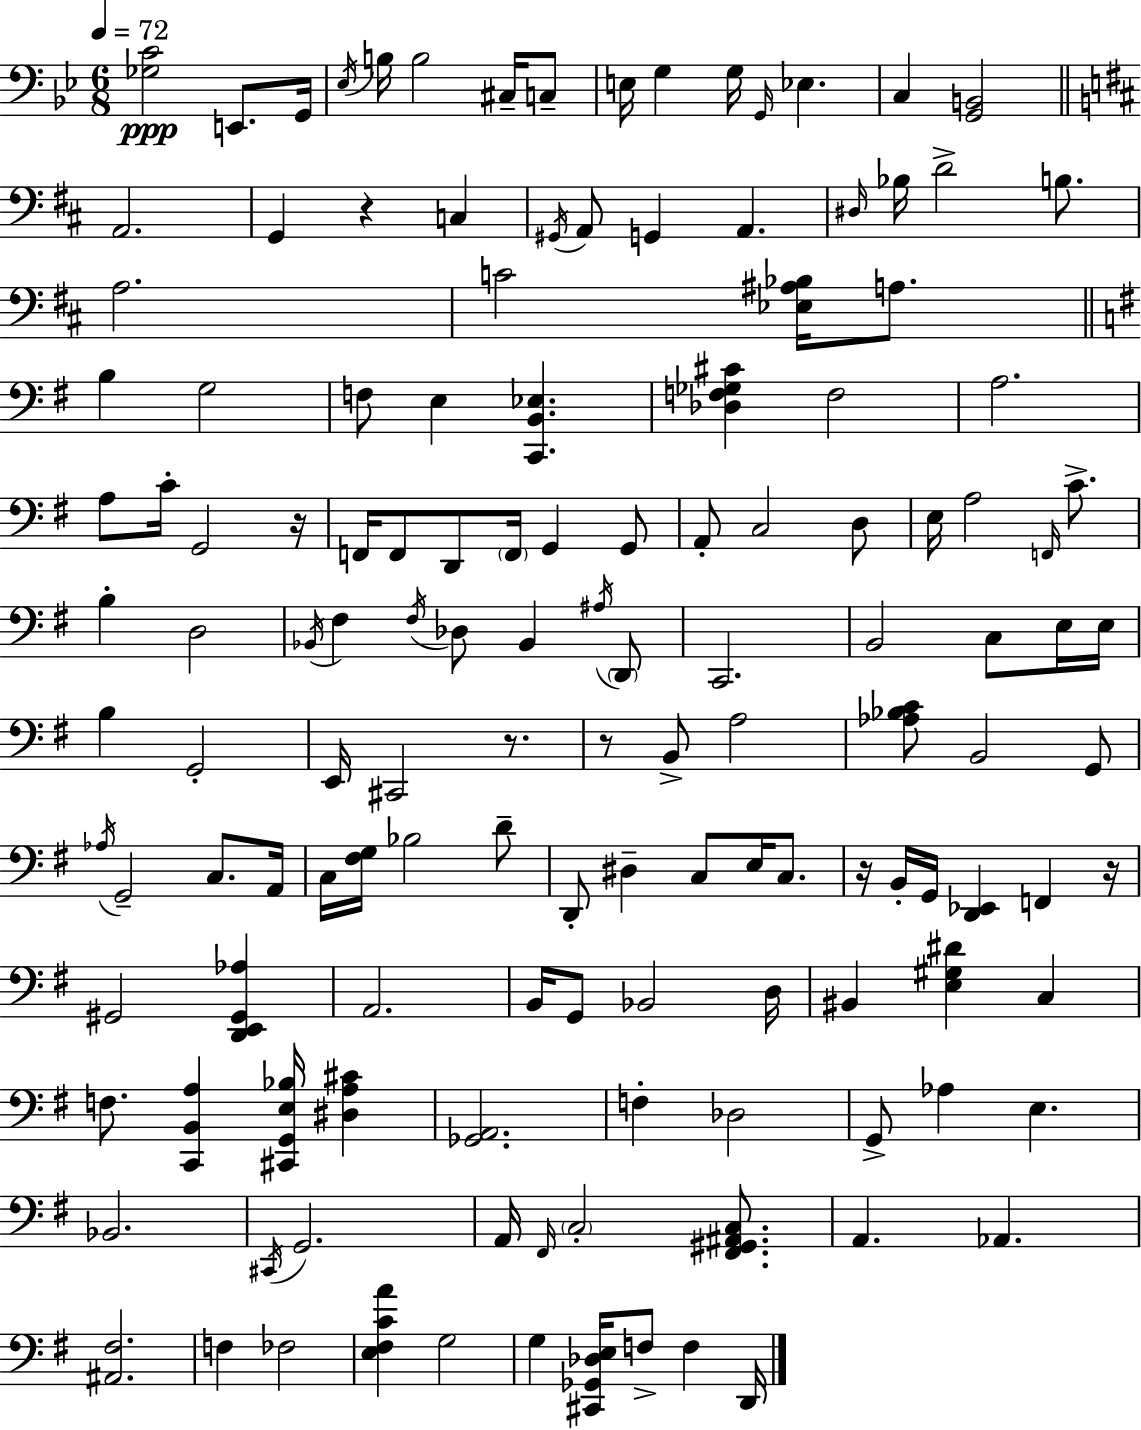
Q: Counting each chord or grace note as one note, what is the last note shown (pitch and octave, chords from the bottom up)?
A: D2